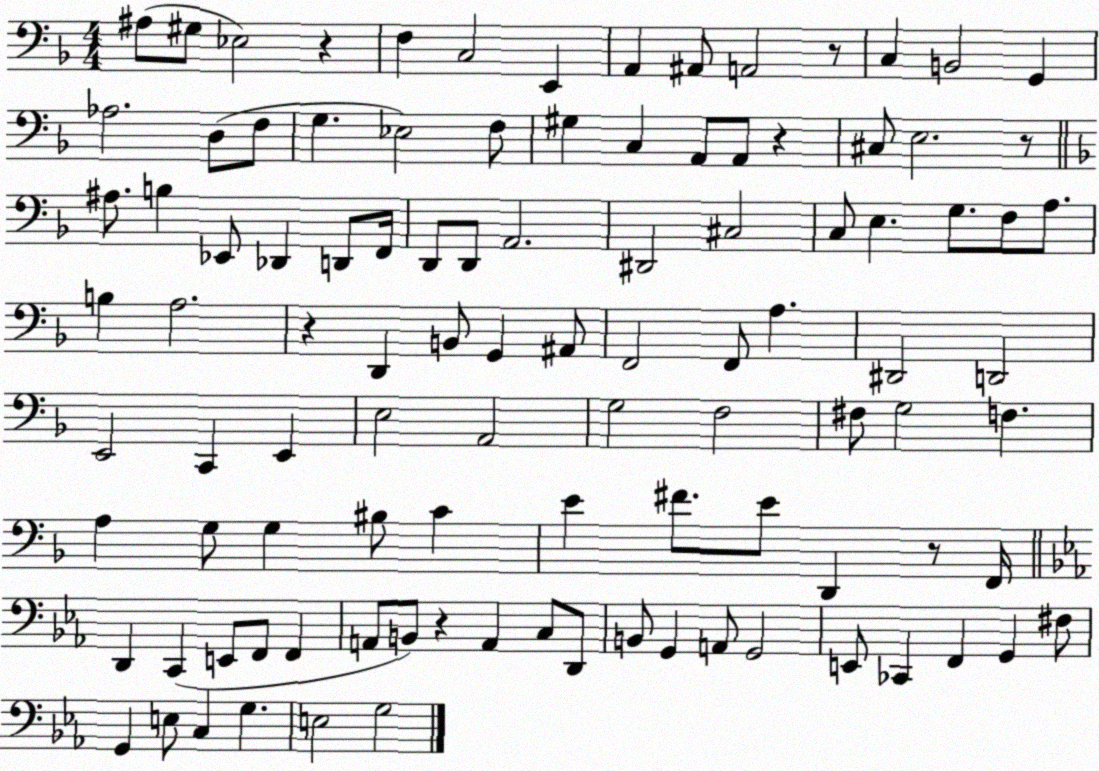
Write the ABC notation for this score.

X:1
T:
M:4/4
L:1/8
K:F clef=bass
(^A, ^G, _E,4) z2 | F,2 C,4 E,,2 | A,,2 ^A,, =A,,4 z | C,2 =B,,4 G,,2 |
_A,6 (D, F, | G,3 _E,4) F, | ^G,2 C,2 A,, A,, z2 | ^C, E,6 z ||
K:Dm clef=bass
^A,3/2 =B,2 _E,, _D,,2 =D,, F,,/2 | D,, D,, A,,6 | ^D,,4 ^C,4 | C, E,3 G,3/2 F, A,3/2 |
=B,2 A,6 | z2 D,,2 =B,, G,,2 ^A,, | F,,4 F,, A,3 | ^D,,4 =D,,4 |
E,,4 C,,2 E,,2 | E,4 A,,4 | G,4 F,4 | ^F, G,4 =F,3 |
A,2 G, G,2 ^B, C2 | E2 ^F3/2 E D,,2 z =F,,/2 ||
K:Eb clef=bass
D,,2 (C,,2 =E,, F,, F,,2 | =A,, =B,,) z2 =A,,2 C, D,, | =B,, G,,2 =A,, G,,4 | =E,, _C,,2 F,,2 G,,2 ^F, |
G,,2 =E, C,2 G,3 | =E,4 G,4 |]